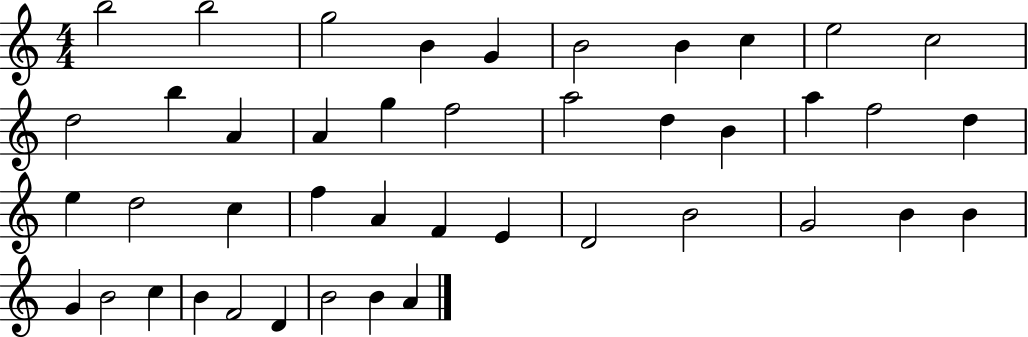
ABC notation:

X:1
T:
M:4/4
L:1/8
K:C
b4 b4 | g4 B2 G2 | B4 B2 c2 | e4 c4 |
d4 b2 A2 | A2 g2 f4 | a4 d2 B2 | a2 f4 d2 |
e2 d4 c2 | f2 A2 F2 E2 | D4 B4 | G4 B2 B2 |
G2 B4 c2 | B2 F4 D2 | B4 B2 A2 |]